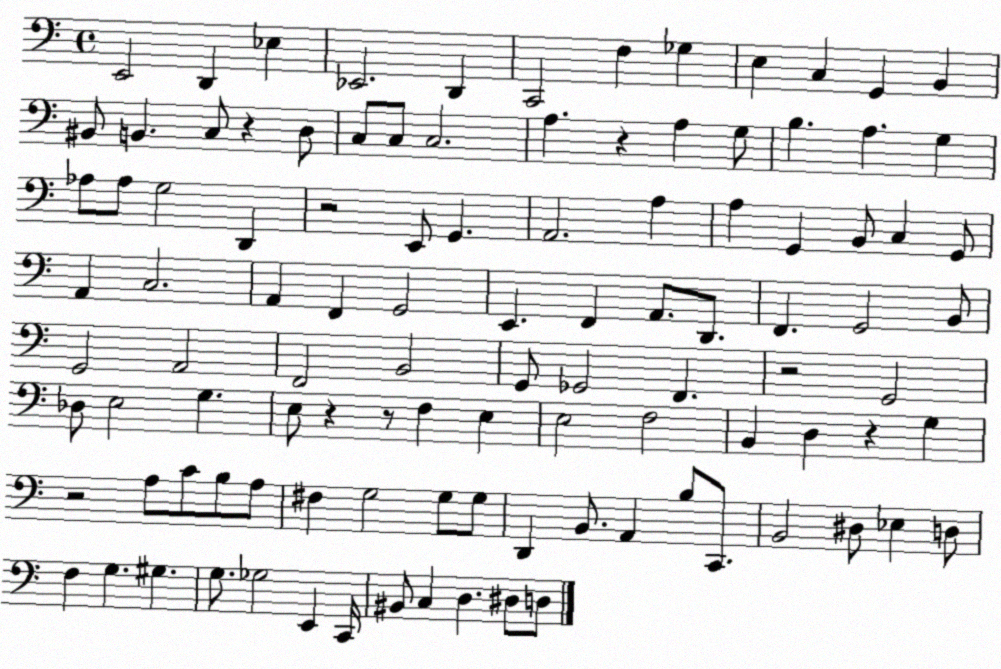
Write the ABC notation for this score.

X:1
T:
M:C
L:1/8
K:C clef=bass
E,,4 D,,2 _E,2 | _E,,6 D,,2 | C,,4 F,2 _G,2 | E,2 C,2 G,,2 B,,2 |
^B,, =B,,3 C, z2 D, | C, C, C,6 | A,3 z2 A,2 G, | B,3 A,3 G,2 |
_A, _A, G,4 D,,2 | z4 E,, G,,3 | A,,6 A,2 | A,2 G,,2 B,, C,2 G,, |
A,,2 C,6 | A,,2 F,,2 G,,4 | E,,3 F,,2 A,,3/2 D,,3/2 | F,,3 G,,4 B,, |
G,,4 A,,4 | F,,4 B,,4 | G,, _G,,4 F,,3 | z4 G,,4 |
_D, E,4 G,3 | E, z2 z F,2 E,2 | E,4 F,4 | B,,2 D,2 z2 G,2 |
z4 A, C B, A, | ^F,2 G,4 G, G, | D,,2 B,,3/2 A,,2 B, C,,3/2 | B,,4 ^D, _E,2 =D, |
F,2 G,3 ^G,3 | G,3/2 _G,4 E,,2 C,,/2 | ^B,, C,2 D,3 ^D, =D, |]